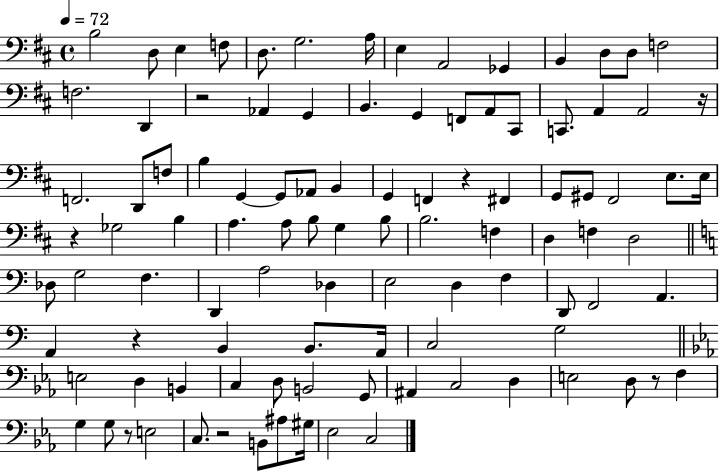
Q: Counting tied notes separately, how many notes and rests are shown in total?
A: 102